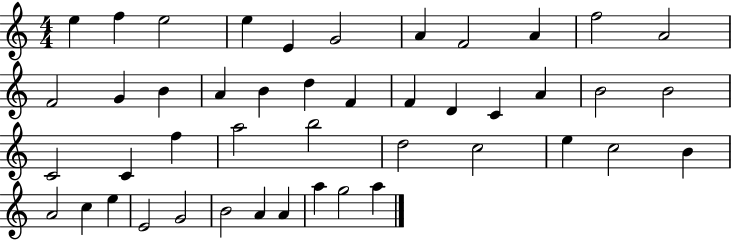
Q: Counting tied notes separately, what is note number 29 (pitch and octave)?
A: B5